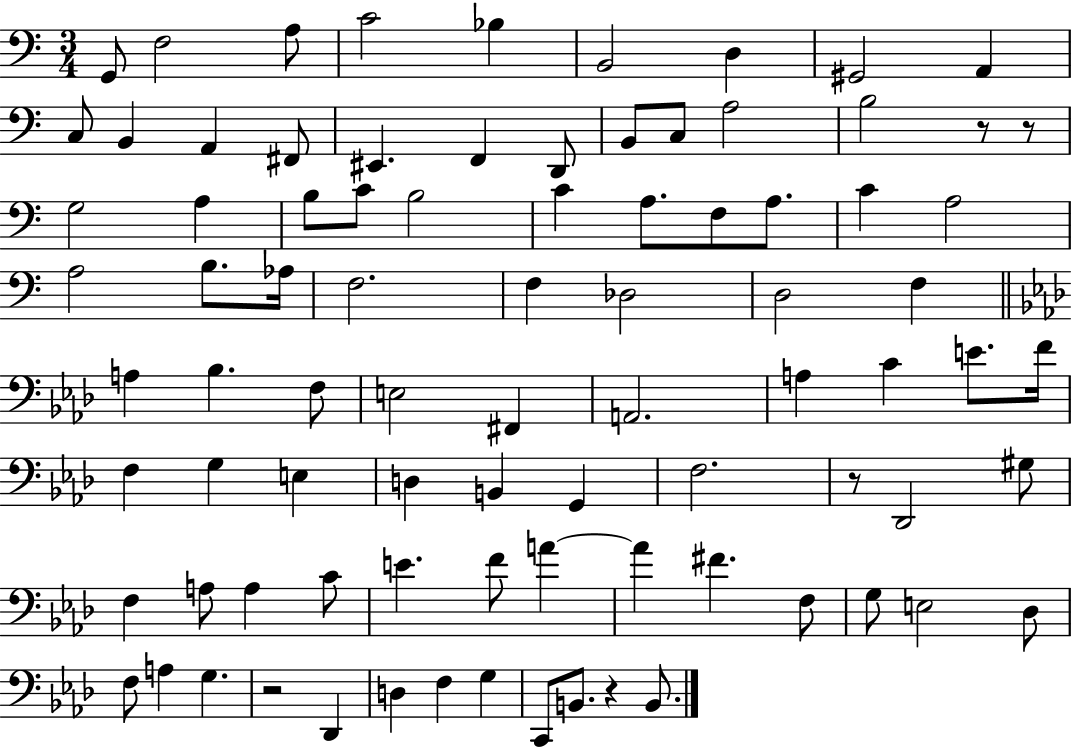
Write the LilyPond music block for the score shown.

{
  \clef bass
  \numericTimeSignature
  \time 3/4
  \key c \major
  g,8 f2 a8 | c'2 bes4 | b,2 d4 | gis,2 a,4 | \break c8 b,4 a,4 fis,8 | eis,4. f,4 d,8 | b,8 c8 a2 | b2 r8 r8 | \break g2 a4 | b8 c'8 b2 | c'4 a8. f8 a8. | c'4 a2 | \break a2 b8. aes16 | f2. | f4 des2 | d2 f4 | \break \bar "||" \break \key aes \major a4 bes4. f8 | e2 fis,4 | a,2. | a4 c'4 e'8. f'16 | \break f4 g4 e4 | d4 b,4 g,4 | f2. | r8 des,2 gis8 | \break f4 a8 a4 c'8 | e'4. f'8 a'4~ | a'4 fis'4. f8 | g8 e2 des8 | \break f8 a4 g4. | r2 des,4 | d4 f4 g4 | c,8 b,8. r4 b,8. | \break \bar "|."
}